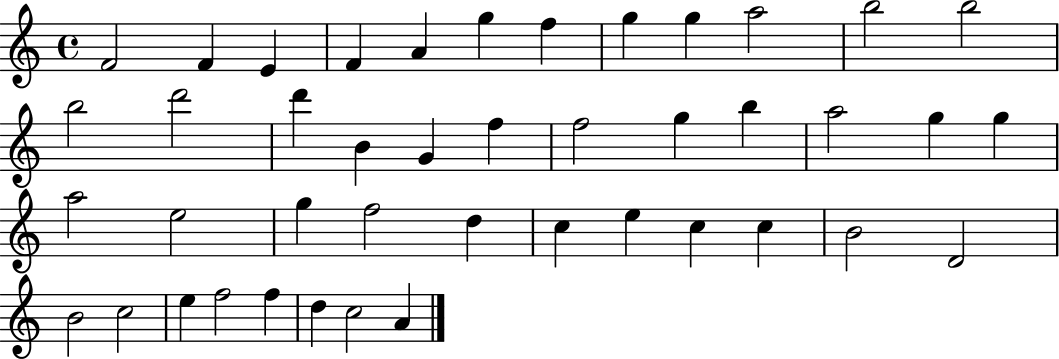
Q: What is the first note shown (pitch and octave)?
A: F4